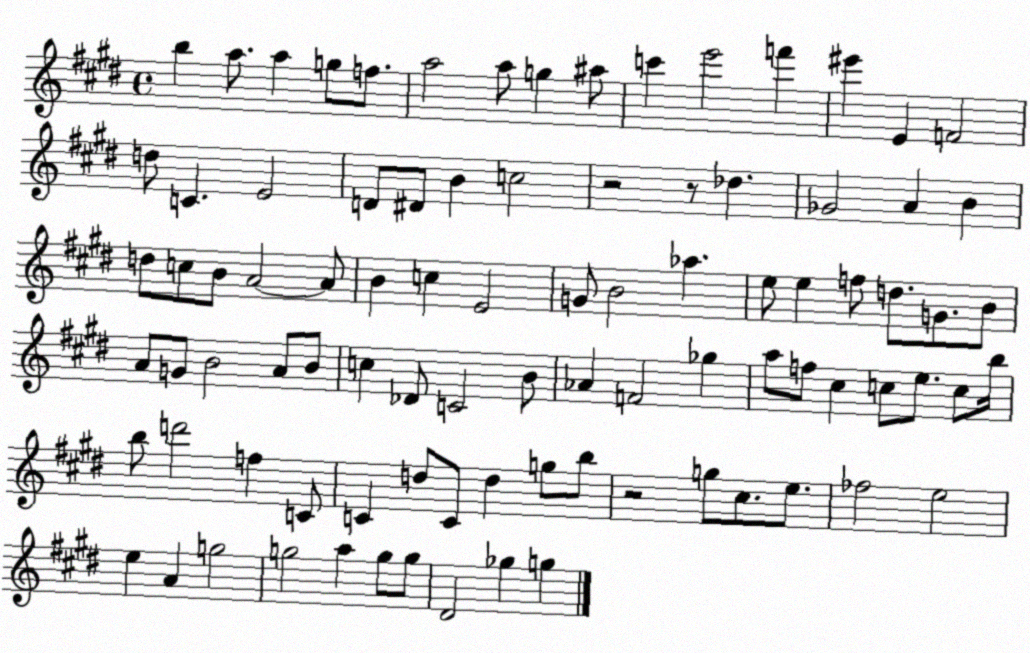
X:1
T:
M:C
L:1/8
K:E
b2 a3/2 a2 =g =f3/2 | a4 a =g2 ^a | =c'2 e'4 =f'2 | ^e'2 =E2 =F4 |
=d =C3 E4 | =D ^D B2 =c4 | z4 z _d3 | _G4 A2 B2 |
=d =c B A4- A | B2 =c2 E4 | =G B4 _a3 | e e2 =f =d3/2 =G3/2 B |
A =G B4 A B | =c2 _D =C4 B | _A2 =F4 _g2 | a =f c2 =c e3/2 =c b/2 |
b =d'4 =f2 =C | =C2 =d =C =d2 =g b | z4 =g c3/2 e3/2 | _f4 e4 |
e2 A2 =g4 | =g4 a2 =g =g | D4 _g2 =g2 |]